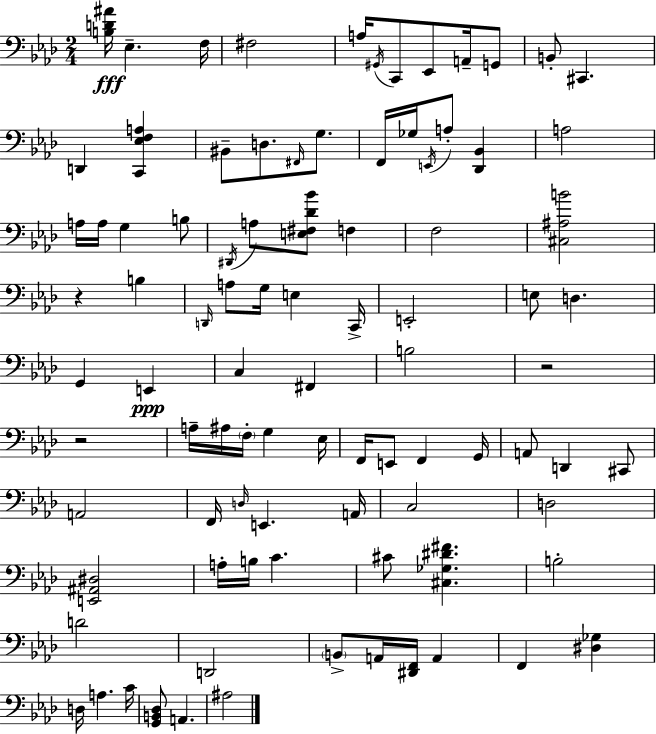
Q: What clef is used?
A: bass